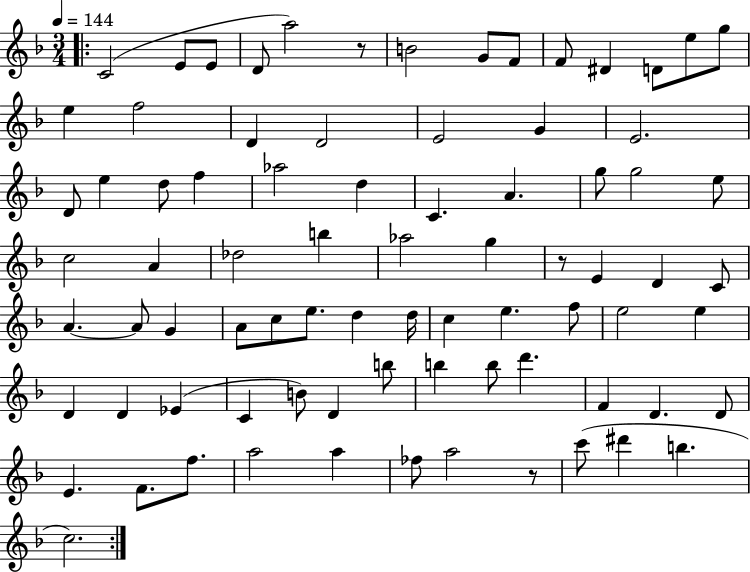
C4/h E4/e E4/e D4/e A5/h R/e B4/h G4/e F4/e F4/e D#4/q D4/e E5/e G5/e E5/q F5/h D4/q D4/h E4/h G4/q E4/h. D4/e E5/q D5/e F5/q Ab5/h D5/q C4/q. A4/q. G5/e G5/h E5/e C5/h A4/q Db5/h B5/q Ab5/h G5/q R/e E4/q D4/q C4/e A4/q. A4/e G4/q A4/e C5/e E5/e. D5/q D5/s C5/q E5/q. F5/e E5/h E5/q D4/q D4/q Eb4/q C4/q B4/e D4/q B5/e B5/q B5/e D6/q. F4/q D4/q. D4/e E4/q. F4/e. F5/e. A5/h A5/q Fb5/e A5/h R/e C6/e D#6/q B5/q. C5/h.